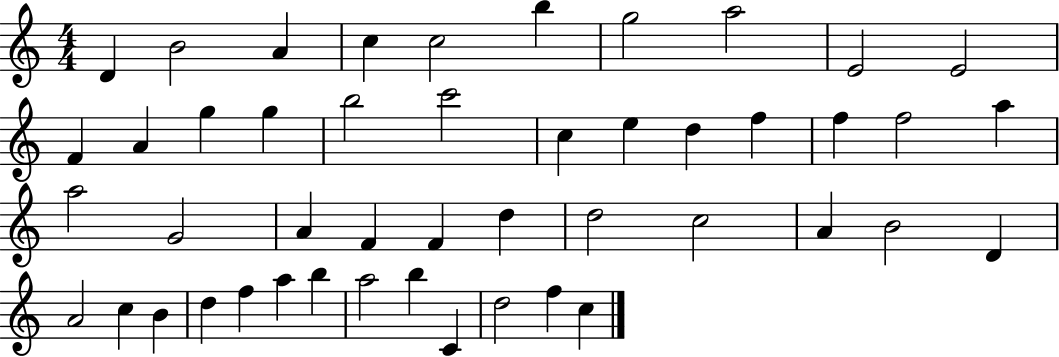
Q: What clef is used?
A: treble